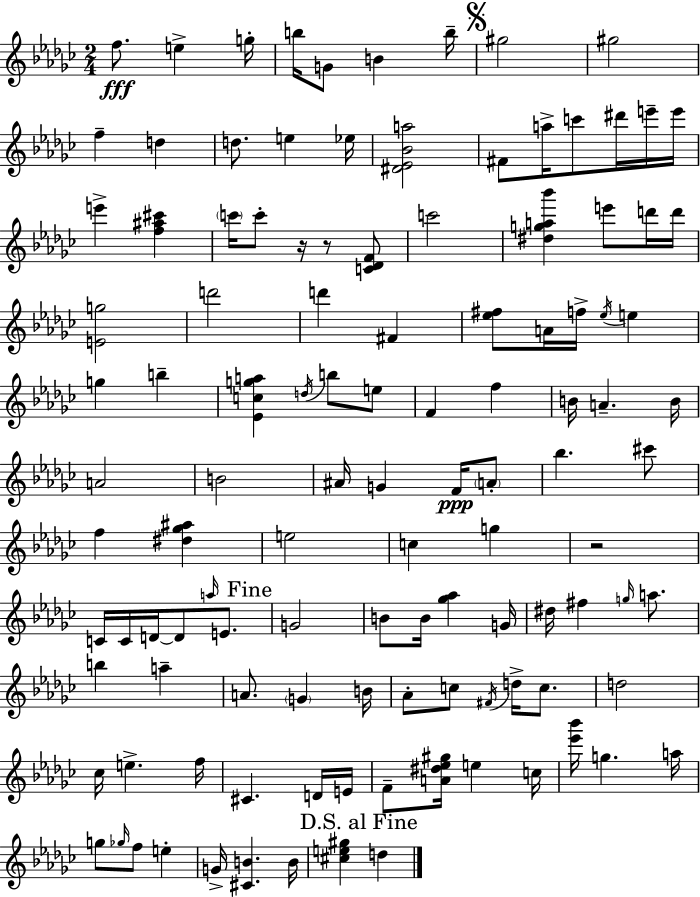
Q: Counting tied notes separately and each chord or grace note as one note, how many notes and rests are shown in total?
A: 115